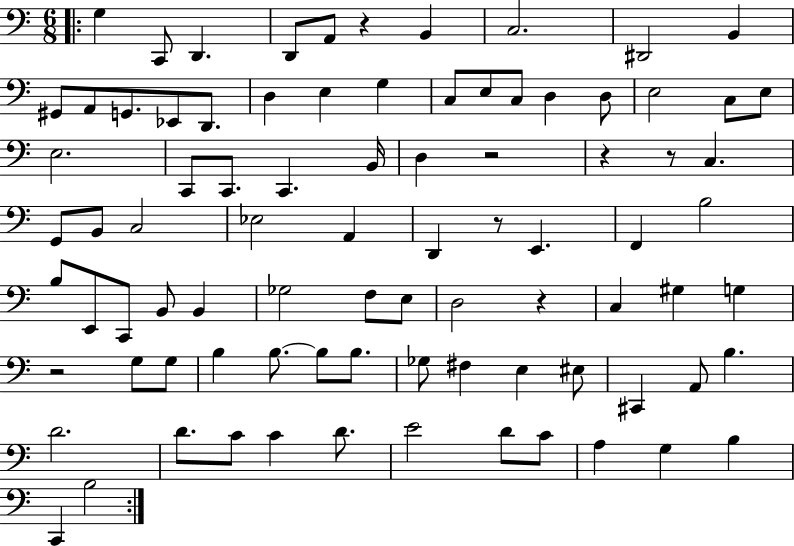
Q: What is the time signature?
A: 6/8